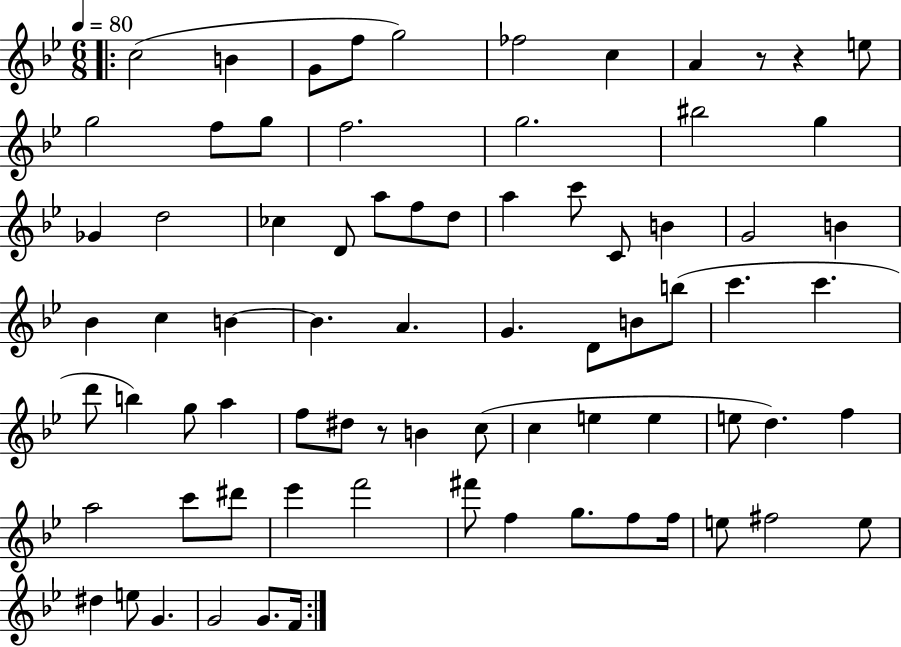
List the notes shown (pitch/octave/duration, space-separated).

C5/h B4/q G4/e F5/e G5/h Fb5/h C5/q A4/q R/e R/q E5/e G5/h F5/e G5/e F5/h. G5/h. B#5/h G5/q Gb4/q D5/h Cb5/q D4/e A5/e F5/e D5/e A5/q C6/e C4/e B4/q G4/h B4/q Bb4/q C5/q B4/q B4/q. A4/q. G4/q. D4/e B4/e B5/e C6/q. C6/q. D6/e B5/q G5/e A5/q F5/e D#5/e R/e B4/q C5/e C5/q E5/q E5/q E5/e D5/q. F5/q A5/h C6/e D#6/e Eb6/q F6/h F#6/e F5/q G5/e. F5/e F5/s E5/e F#5/h E5/e D#5/q E5/e G4/q. G4/h G4/e. F4/s